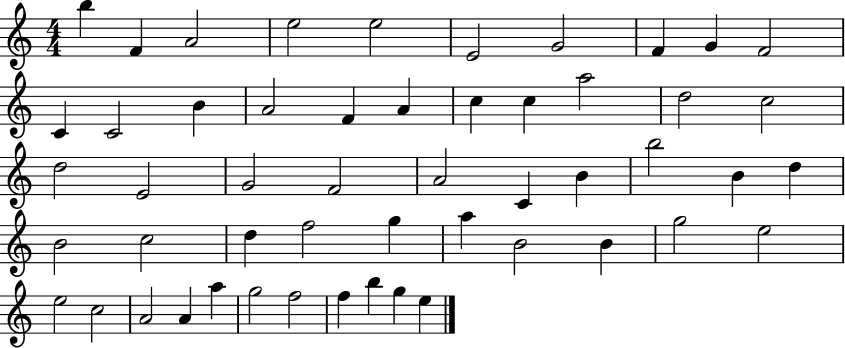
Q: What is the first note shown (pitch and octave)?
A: B5